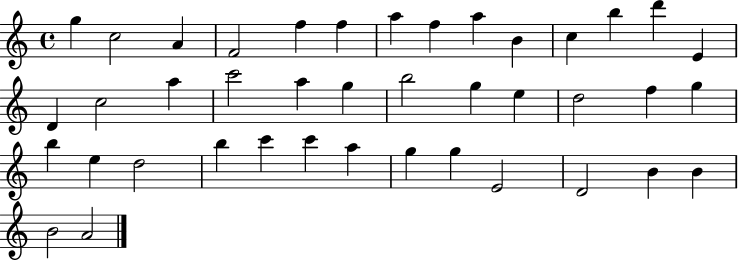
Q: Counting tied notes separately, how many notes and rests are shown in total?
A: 41